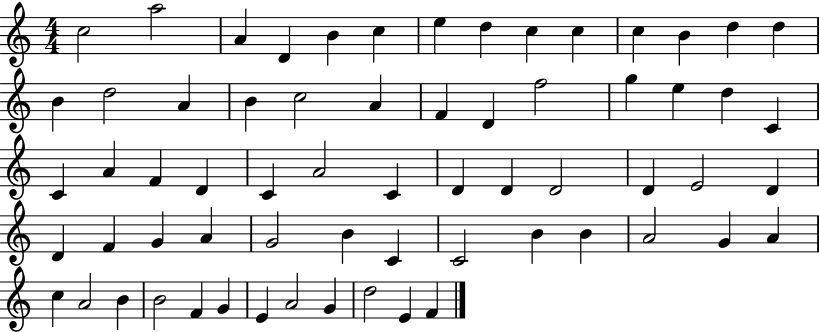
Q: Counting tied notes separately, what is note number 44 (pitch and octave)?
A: A4